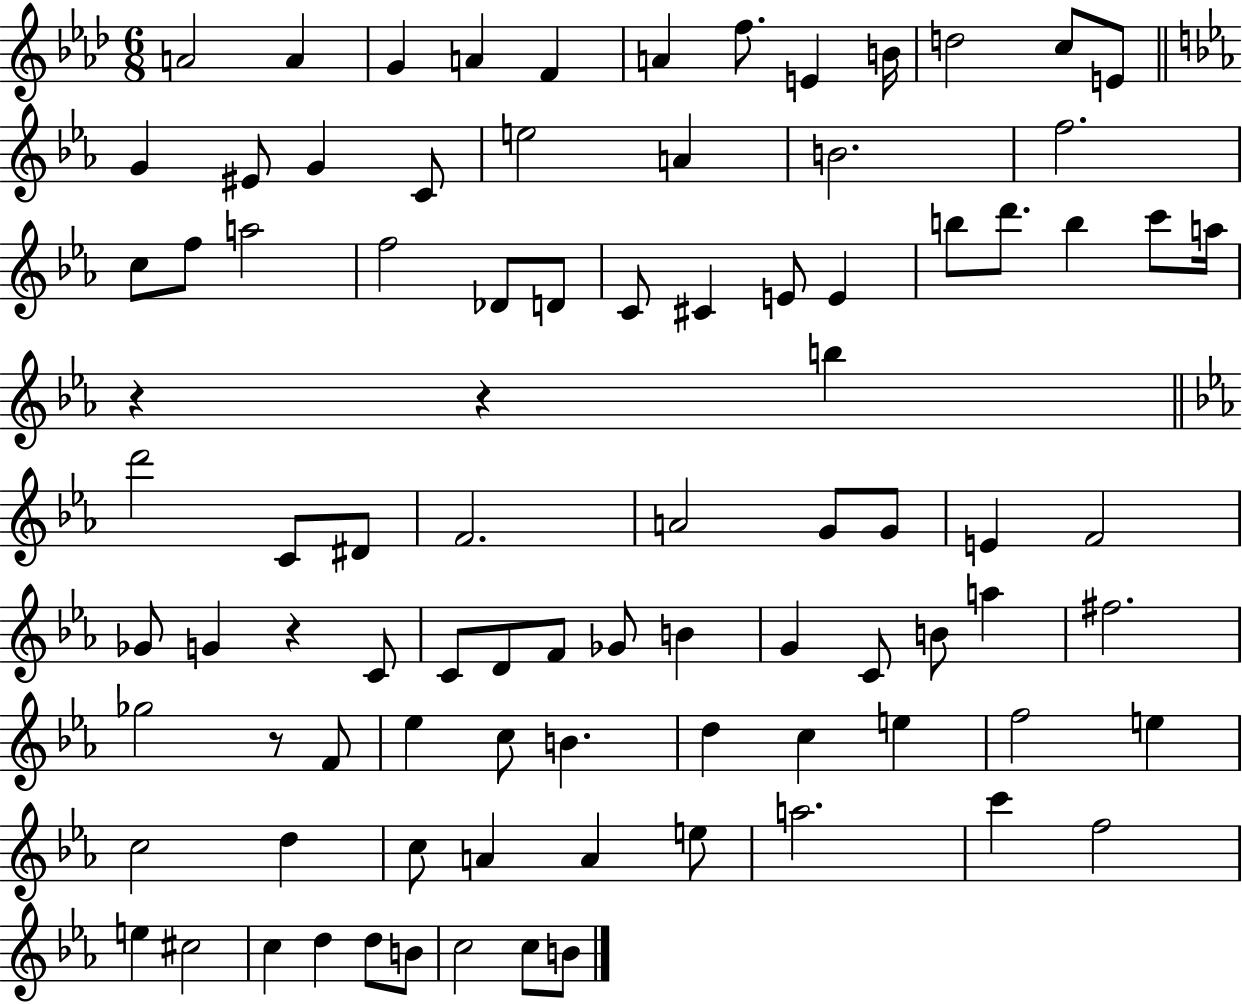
X:1
T:
M:6/8
L:1/8
K:Ab
=A4 =A2 | G2 =A2 F2 | =A2 f3/2 =E2 =B/2 | =d4 c =E ||
K:Eb
G2 ^E G2 C | =e4 =A2 | =B6 | f6 |
c f =a4 | f4 _D =D | C ^C2 =E =E2 | =b d'3/2 =b2 c' =a/2 |
z2 z2 =b2 ||
K:Cm
d'4 C ^D | F6 | =A4 G G | =E2 F4 |
_G =G2 z2 C | C D F _G =B2 | G2 C =B =a2 | ^f6 |
_g4 z F | e2 c =B3 | d2 c2 =e2 | f4 =e2 |
c4 d2 | c =A2 =A2 =e | =a6 | c'2 f4 |
=e2 ^c4 | c2 d2 d =B | c4 c =B |]